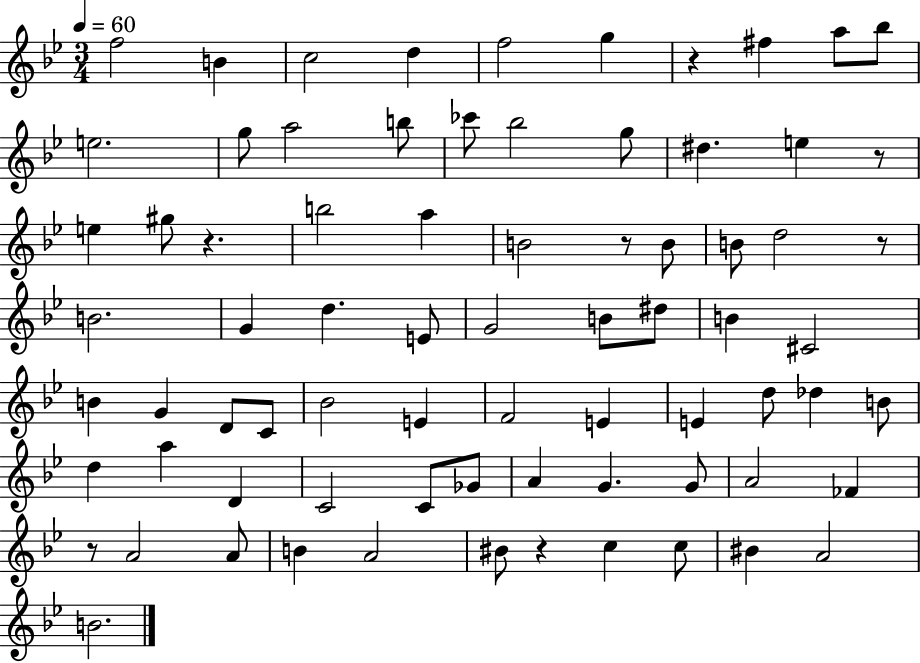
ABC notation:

X:1
T:
M:3/4
L:1/8
Q:1/4=60
K:Bb
f4 =B2 | c4 d2 | f4 g2 | z2 ^f2 a b |
=e6 | g a4 =b | _c' b4 g | ^d3 =e2 z |
=e2 ^g z3 | =b4 a2 | =B4 z =B | =B d4 z |
=B6 | G2 d3 =E | G4 =B ^d | =B2 ^C4 |
=B2 G2 D C | B4 =E2 | F4 =E2 | =E2 d _d2 =B |
d2 a2 D2 | C4 C _G | A2 G3 G | A4 _F2 |
z A4 A | =B2 A4 | ^B z2 c2 c | ^B2 A4 |
=B6 |]